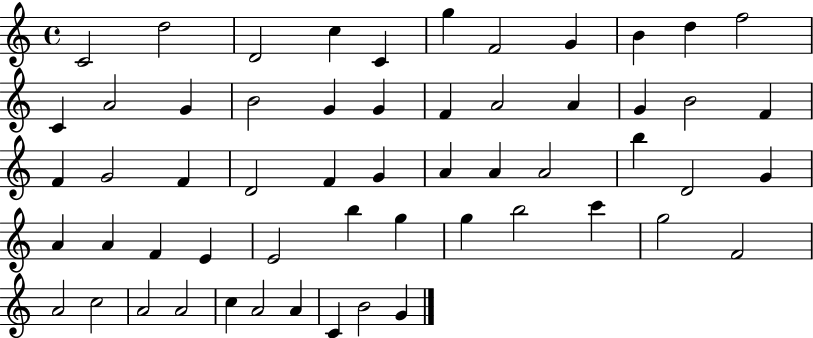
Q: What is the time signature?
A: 4/4